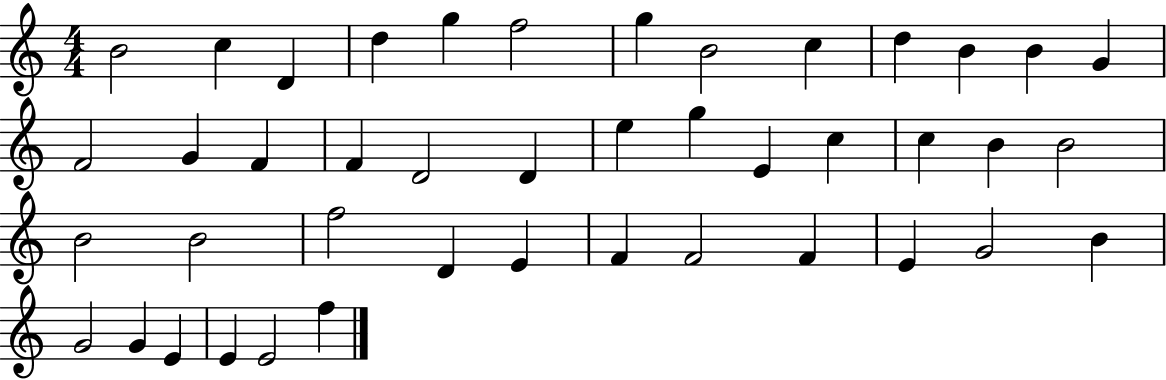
X:1
T:
M:4/4
L:1/8
K:C
B4 c2 D2 | d2 g2 f4 | g2 B4 c2 | d2 B2 B2 G2 |
F4 G2 F2 | F2 D4 D2 | e2 g2 E2 c2 | c2 B2 B4 |
B4 B4 | f4 D2 E2 | F2 F4 F2 | E2 G4 B2 |
G4 G2 E2 | E2 E4 f2 |]